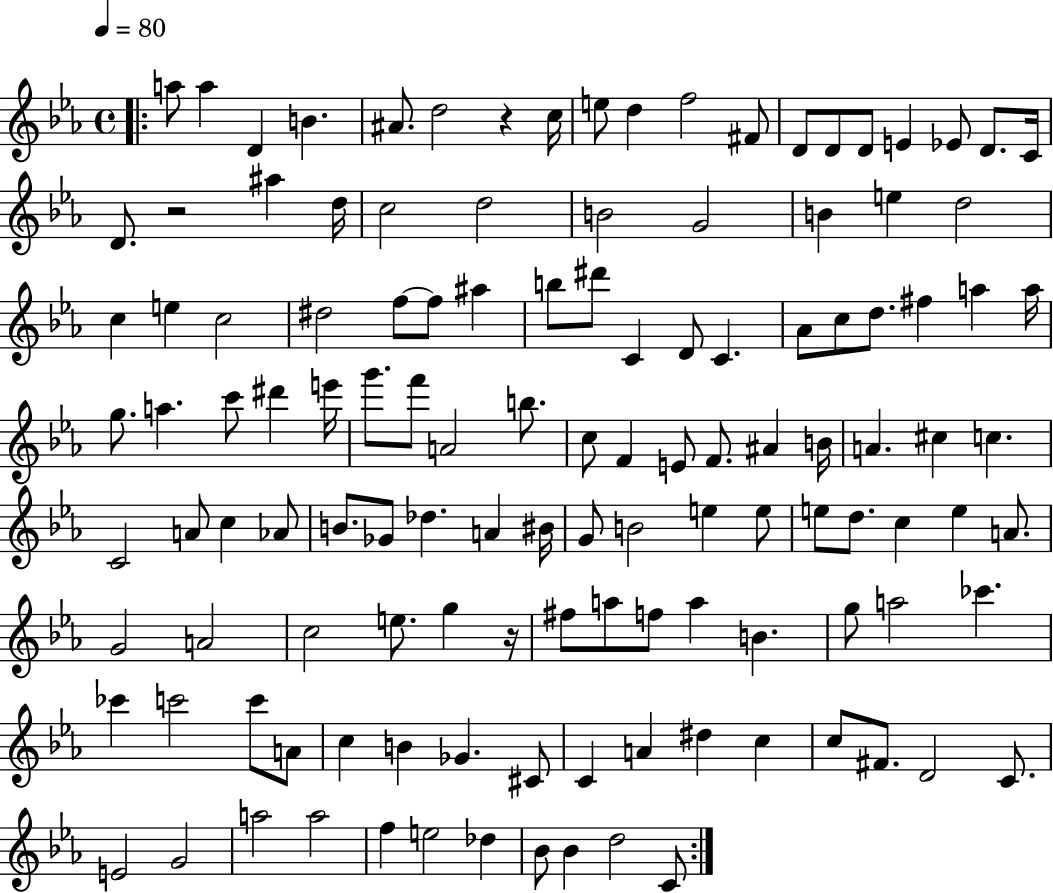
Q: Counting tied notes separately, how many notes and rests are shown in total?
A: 125